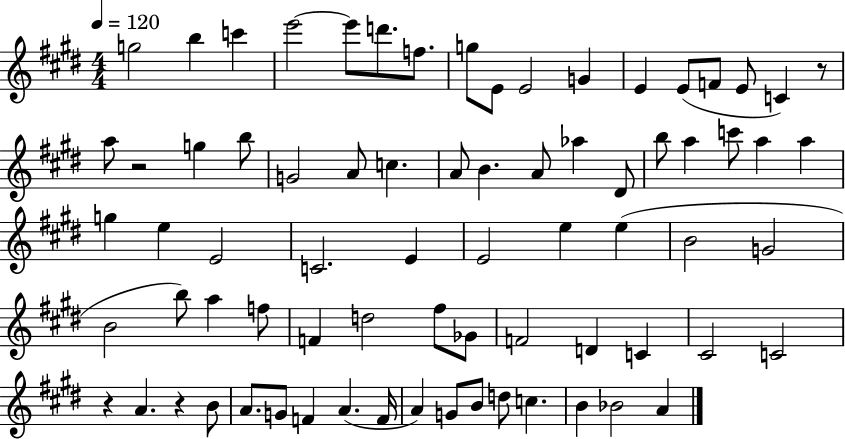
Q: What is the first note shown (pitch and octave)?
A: G5